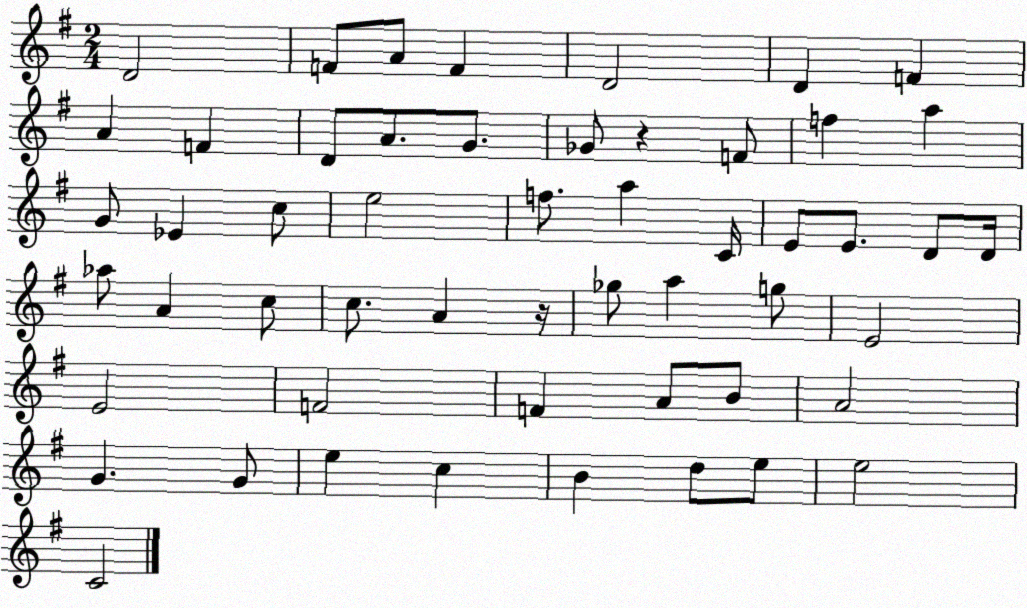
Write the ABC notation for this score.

X:1
T:
M:2/4
L:1/8
K:G
D4 | =F A =F2 | D4 | D2 =F2 |
A2 =F2 | D A3/2 G3/2 | _G z2 =F | =f2 a2 |
G _E2 c | e4 | =f3/2 a2 C/2 | E E3/2 D D/2 |
_a =A2 c | c3/2 A2 z/2 | _g a2 =g | E4 |
E4 | =F4 | =F2 A B | A4 |
G3 G | e2 c2 | B2 d e | e4 |
C4 |]